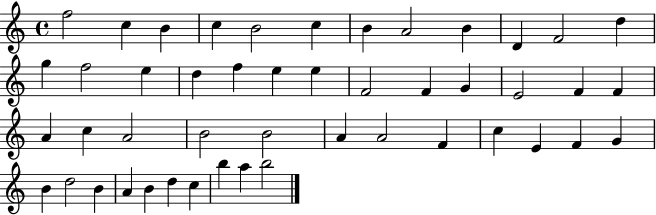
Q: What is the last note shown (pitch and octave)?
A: B5